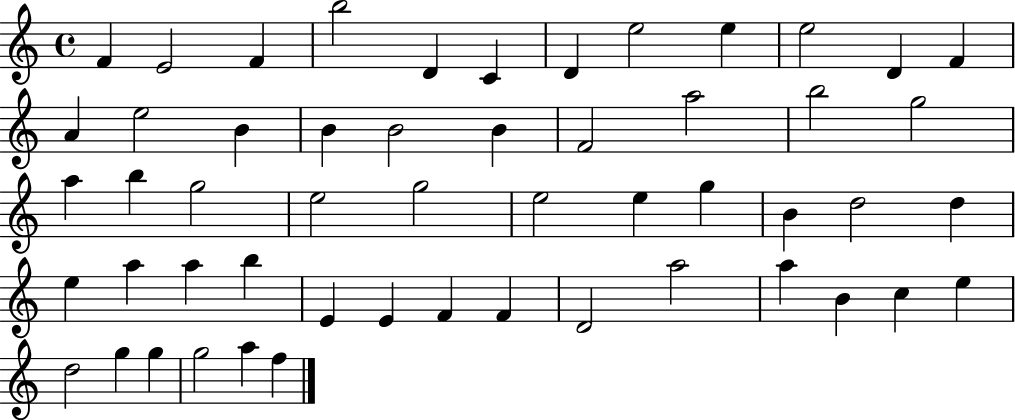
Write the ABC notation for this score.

X:1
T:
M:C
L:1/8
K:C
F2 E4 F2 | b4 D2 C2 | D2 e4 e2 | e4 D2 F2 |
A2 e4 B2 | B2 B4 B2 | F4 a4 | b4 g4 |
a2 b2 g4 | e4 g4 | e4 e2 g2 | B2 d4 d2 |
e2 a2 a2 b2 | E2 E2 F2 F2 | D4 a4 | a2 B2 c2 e2 |
d4 g2 g2 | g4 a2 f2 |]